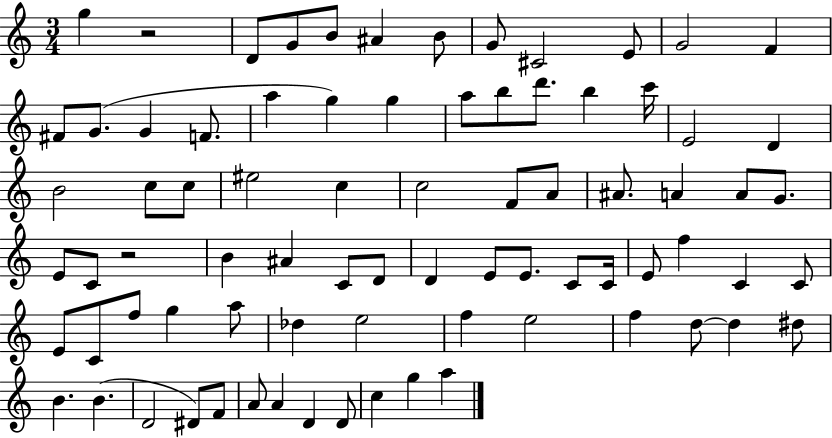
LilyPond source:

{
  \clef treble
  \numericTimeSignature
  \time 3/4
  \key c \major
  g''4 r2 | d'8 g'8 b'8 ais'4 b'8 | g'8 cis'2 e'8 | g'2 f'4 | \break fis'8 g'8.( g'4 f'8. | a''4 g''4) g''4 | a''8 b''8 d'''8. b''4 c'''16 | e'2 d'4 | \break b'2 c''8 c''8 | eis''2 c''4 | c''2 f'8 a'8 | ais'8. a'4 a'8 g'8. | \break e'8 c'8 r2 | b'4 ais'4 c'8 d'8 | d'4 e'8 e'8. c'8 c'16 | e'8 f''4 c'4 c'8 | \break e'8 c'8 f''8 g''4 a''8 | des''4 e''2 | f''4 e''2 | f''4 d''8~ d''4 dis''8 | \break b'4. b'4.( | d'2 dis'8) f'8 | a'8 a'4 d'4 d'8 | c''4 g''4 a''4 | \break \bar "|."
}